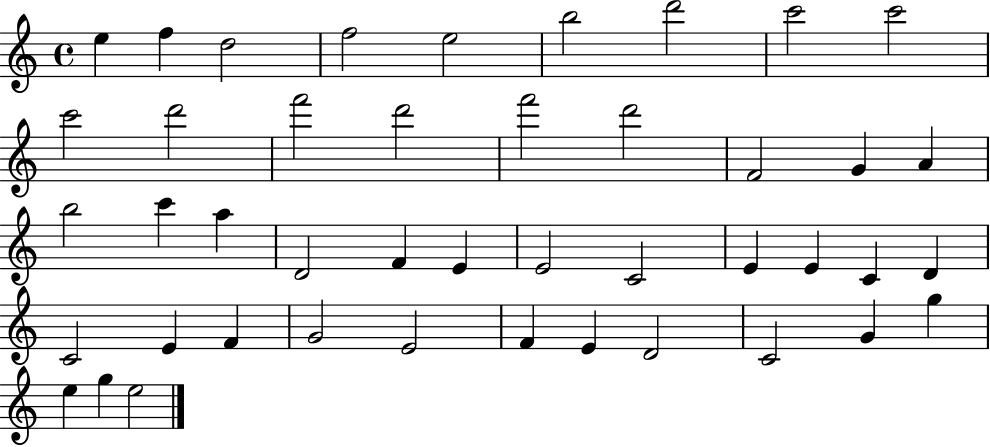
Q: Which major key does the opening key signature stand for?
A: C major